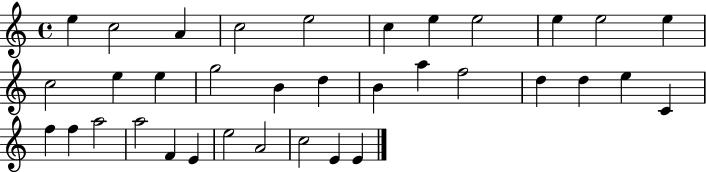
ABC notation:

X:1
T:
M:C
L:1/8
K:C
e2 c4 A2 | c4 e4 | c2 e2 e4 | e2 e4 e2 |
c4 e2 e2 | g4 B2 d2 | B2 a2 f4 | d2 d2 e2 C2 |
f2 f2 a4 | a4 F2 E2 | e4 A4 | c4 E2 E2 |]